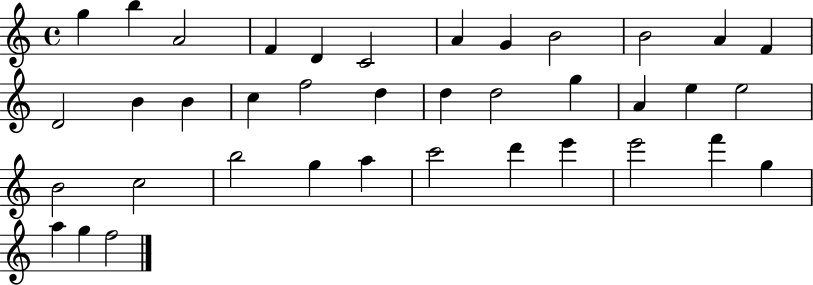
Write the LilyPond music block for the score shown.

{
  \clef treble
  \time 4/4
  \defaultTimeSignature
  \key c \major
  g''4 b''4 a'2 | f'4 d'4 c'2 | a'4 g'4 b'2 | b'2 a'4 f'4 | \break d'2 b'4 b'4 | c''4 f''2 d''4 | d''4 d''2 g''4 | a'4 e''4 e''2 | \break b'2 c''2 | b''2 g''4 a''4 | c'''2 d'''4 e'''4 | e'''2 f'''4 g''4 | \break a''4 g''4 f''2 | \bar "|."
}